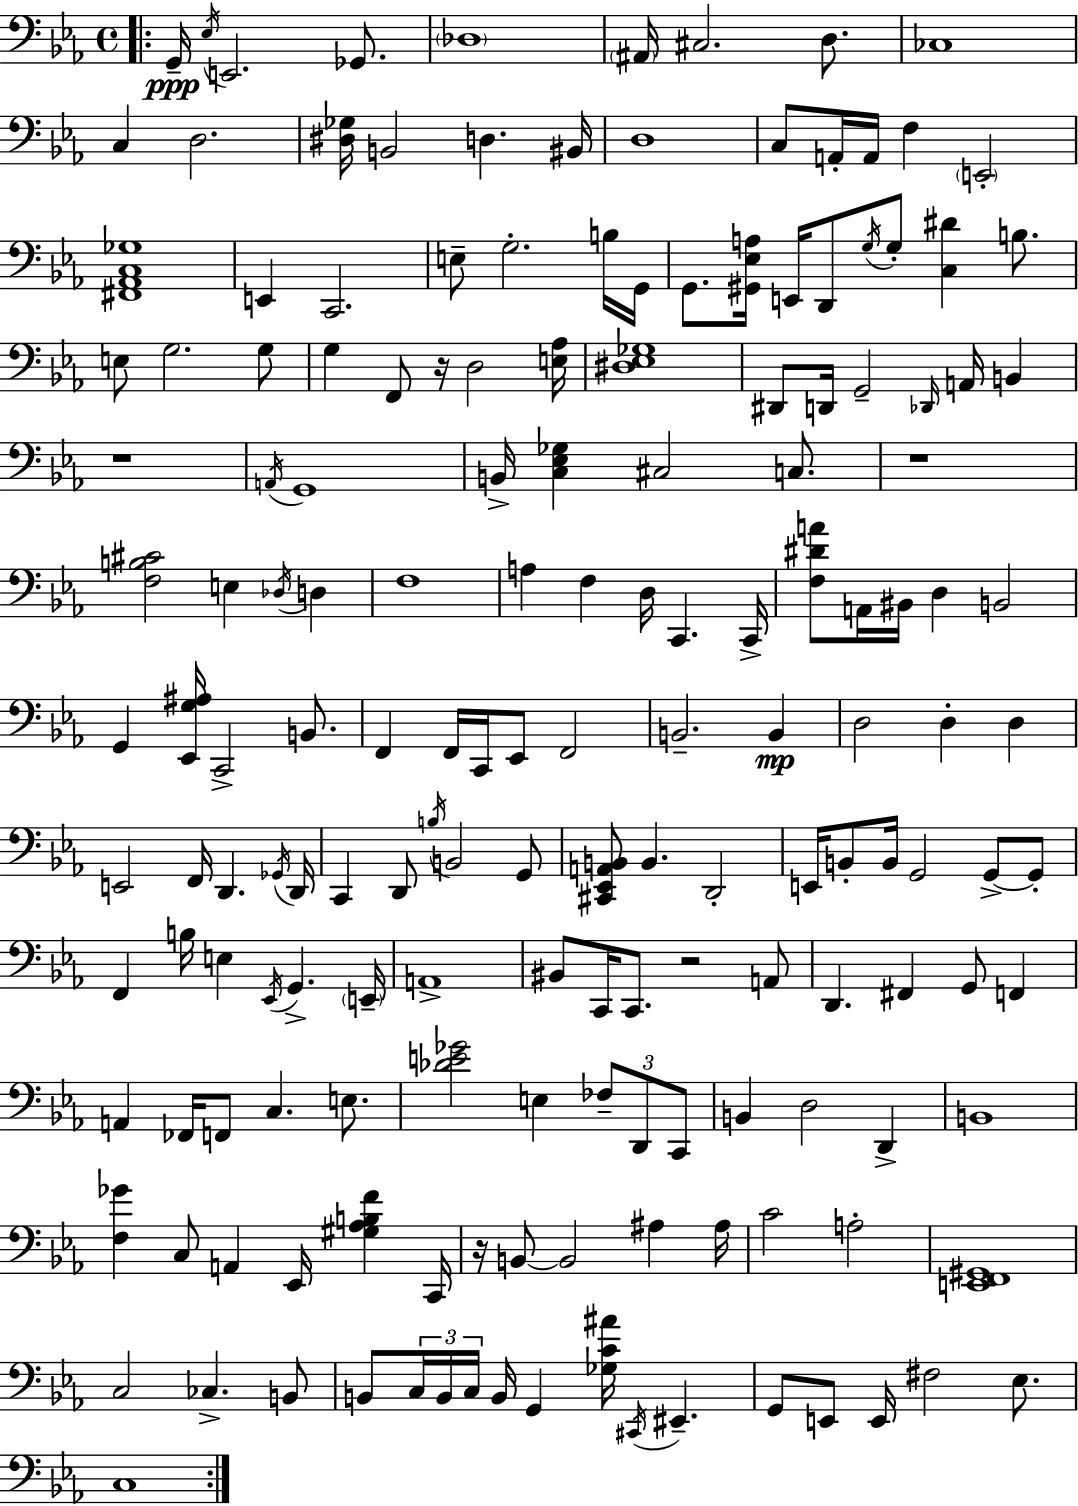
X:1
T:
M:C
L:1/8
K:Eb clef=bass
|: !ppp!!tenuto!G,,/2 {/E,/2} =E,,6 _G,,3/2 | _D,8 | ^A,,/2 ^C,6 D,3/2 | _C,8 |
C,2 D,6 | [^D,_G,]/2 =B,,4 =D,3 ^B,,/2 | D,8 | C, .=A,,/2 =A,,/2 F,2 .=E,,4 |
[^F,,A,,C,_G,]8 | =E,,2 C,,6 | !tenuto!=E, .G,6 =B,/2 G,,/2 | G,,3/2 [^G,,E,=A,]/2 =E,,/2 D,, {/=G,/2} .=G, [C,^D]2 =B,3/2 |
=E, G,6 G, | G,2 F,, z/2 D,4 [=E,A,]/2 | [^D,E,_G,]8 | ^D,, =D,,/2 !tenuto!G,,4 {_D,,/2} =A,,/2 =B,,2 |
z8 | {/=A,,/2} G,,8 | !accent!=B,,/2 [C,E,_G,]2 ^C,4 =C,3/2 | z8 |
[F,=B,^C]4 =E,2 {/_D,/2} =D,2 | F,8 | =A,2 F,2 D,/2 C,,3 !accent!C,,/2 | [F,^D=A] =A,,/2 ^B,,/2 =D,2 =B,,4 |
G,,2 [E,,G,^A,]/2 !accent!C,,4 =B,,3/2 | F,,2 F,,/2 C,,/2 E,, F,,4 | !tenuto!=B,,6 !mp!=B,,2 | D,4 .D,2 D,2 |
=E,,4 F,,/2 D,,3 {/_G,,/2} D,,/2 | C,,2 D,, {/=B,/2} =B,,4 G,, | [^C,,E,,=A,,=B,,] =B,,3 .D,,4 | =E,,/2 .=B,, =B,,/2 G,,4 !accent!G,,- .G,, |
F,,2 =B,/2 =E,2 {/_E,,/2} !accent!G,,3 !tenuto!=E,,/2 | !accent!=A,,8 | ^B,, C,,/2 C,,3/2 z4 =A,, | D,,3 ^F,,2 G,, =F,,2 |
=A,,2 _F,,/2 =F,, C,3 =E,3/2 | [_D=E_G]4 =E,2 (3!tenuto!_F, =D,, C,, | =B,,2 D,4 !accent!D,,2 | =B,,8 |
[F,_G]2 C, =A,,2 E,,/2 [^G,_A,=B,F]2 C,,/2 | z/2 =B,,- =B,,4 ^A,2 ^A,/2 | C4 .=A,4 | [=E,,F,,^G,,]8 |
C,4 !accent!_C,3 =B,, | =B,, (3C,/2 =B,,/2 C,/2 =B,,/2 G,,2 [_G,C^A]/2 {/^C,,/2} !tenuto!^E,,3 | G,, =E,, =E,,/2 ^F,4 _E,3/2 | C,8 :|